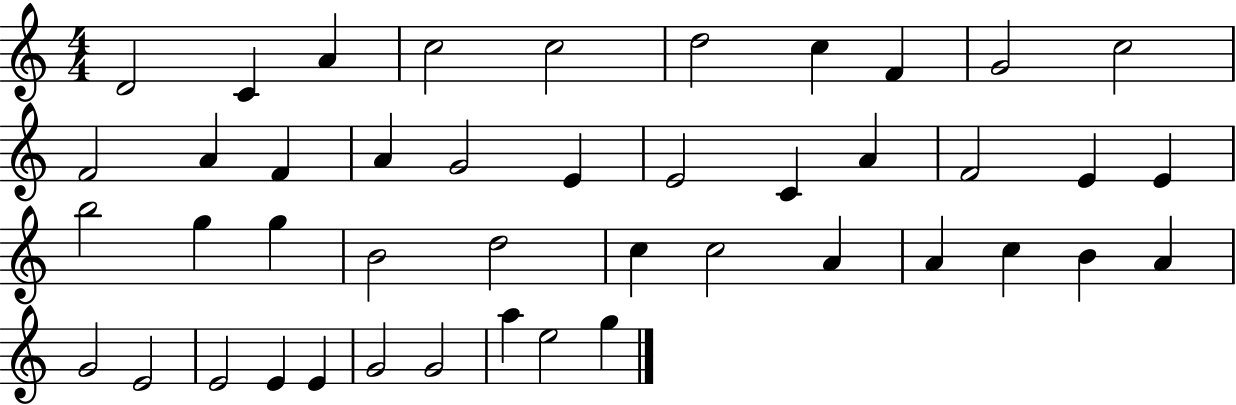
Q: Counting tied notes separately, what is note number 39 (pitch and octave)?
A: E4